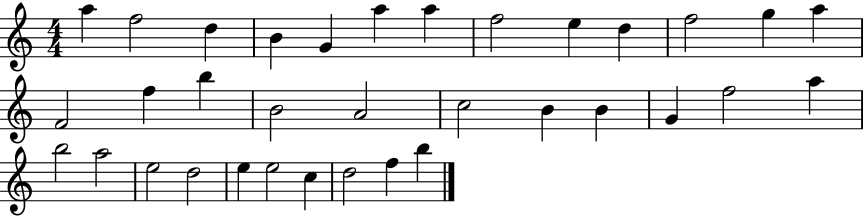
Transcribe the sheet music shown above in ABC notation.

X:1
T:
M:4/4
L:1/8
K:C
a2 f4 d2 | B2 G2 a2 a2 | f4 e2 d2 | f4 g2 a2 |
F4 f2 b2 | B4 A4 | c4 B2 B2 | G2 f4 a2 |
b4 a4 | e4 d4 | e2 e4 c2 | d4 f2 b2 |]